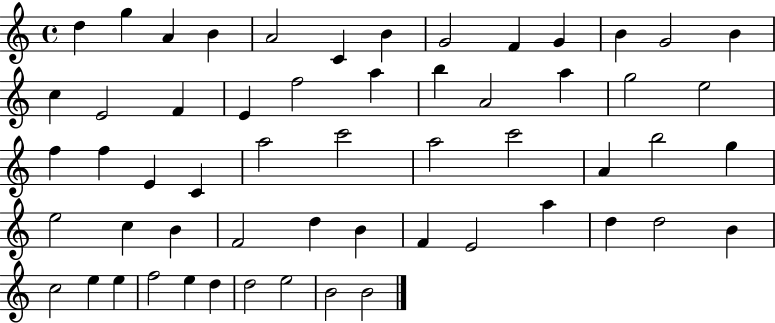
X:1
T:
M:C
L:1/8
K:C
d2 g2 A2 B2 | A4 C2 B2 | G4 F2 G2 | B2 G4 B2 |
c2 E4 F2 | E2 f4 a2 | b2 A4 a2 | g4 e4 |
f2 f2 E2 C2 | a4 c'4 | a4 c'4 | A2 b4 g2 |
e4 c2 B2 | F4 d2 B2 | F2 E4 a2 | d2 d4 B2 |
c4 e2 e2 | f4 e2 d2 | d4 e4 | B4 B4 |]